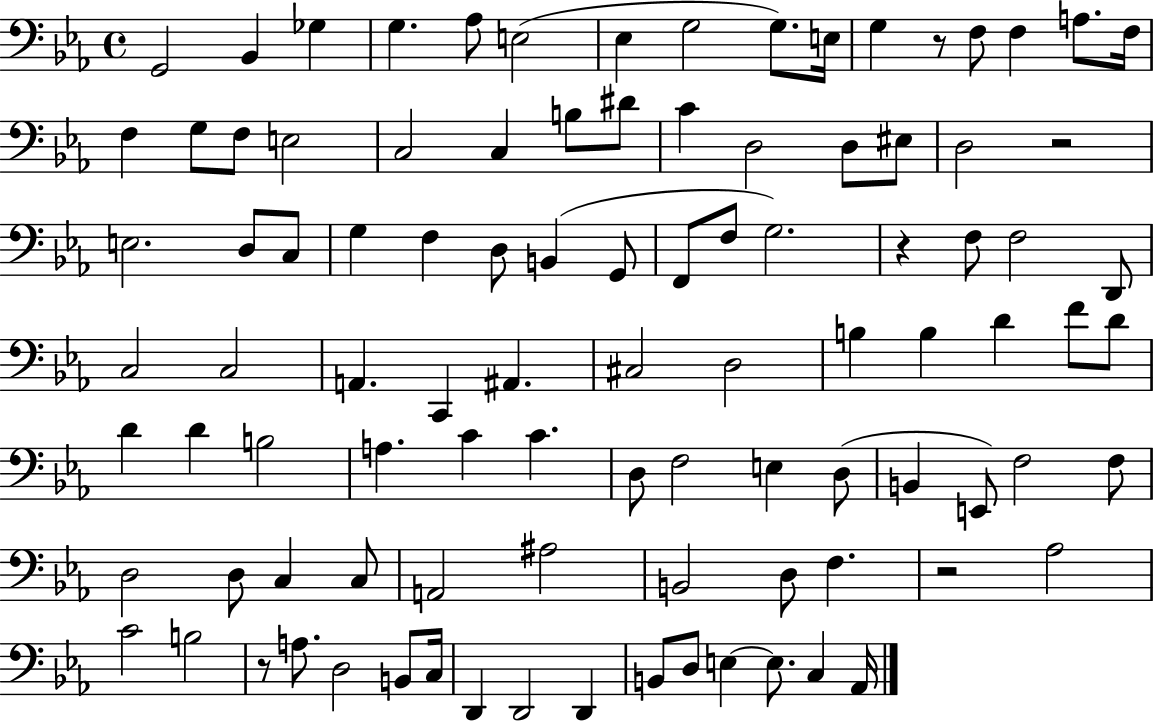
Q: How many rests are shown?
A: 5